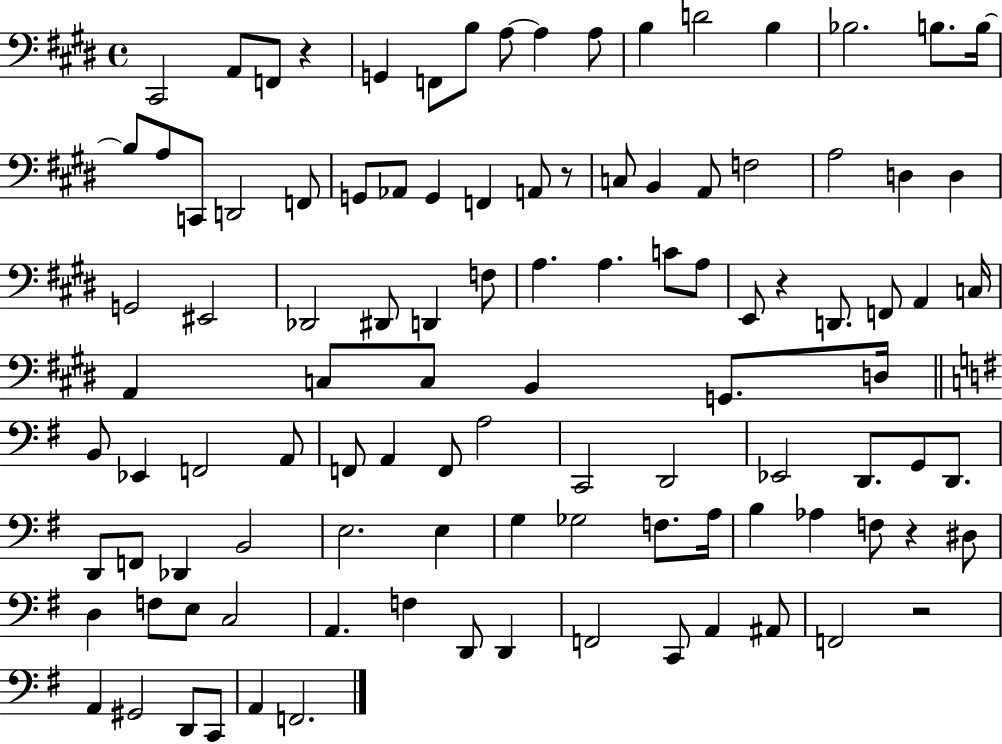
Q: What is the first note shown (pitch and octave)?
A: C#2